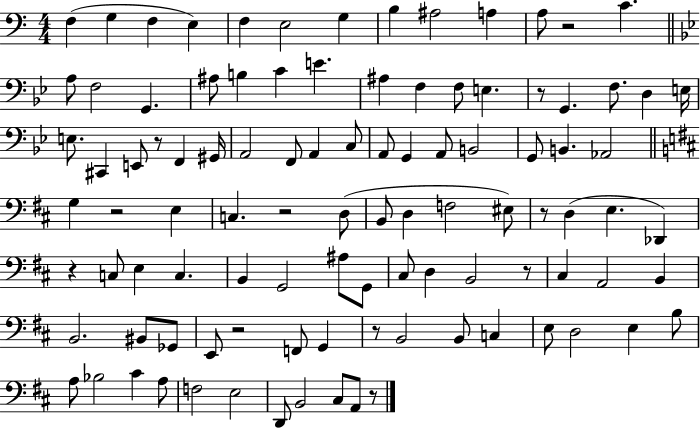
X:1
T:
M:4/4
L:1/8
K:C clef=bass
(F,2 G,2 F,2 E,2) | F,2 E,4 G,2 | B,2 ^A,4 =A,2 | A, z4 C3 ||
K:Gm clef=bass
A, F,4 G,,3 | ^A, =B,2 C2 =E3 | ^A,2 F,2 F, =E,3 | z G,,3 F,3/2 D,2 =E,/2 |
=E,3/2 ^C,,2 =E,, z F,,2 ^G,,/2 | A,,4 F,, A,,2 C, | A,, G,,2 A,, =B,,4 | G,, =B,,3 _A,,4 ||
K:D clef=bass
G,2 z4 E,2 | =C,3 z4 (D, | B,, D,2 =F,4 ^E,) | z (D,2 E,3 _D,,2) |
z2 =C, E,2 =C,3 | B,,2 G,,4 ^A, G,, | C, D,2 B,,4 z | C,2 A,,4 B,,2 |
B,,6 ^B,, _G,, | E,, z4 =F,, G,,2 | z B,,4 B,, =C,2 | E, D,4 E,2 B, |
A, _B,4 C2 A, | =F,4 E,4 | D,, B,,4 C, A,, z |]